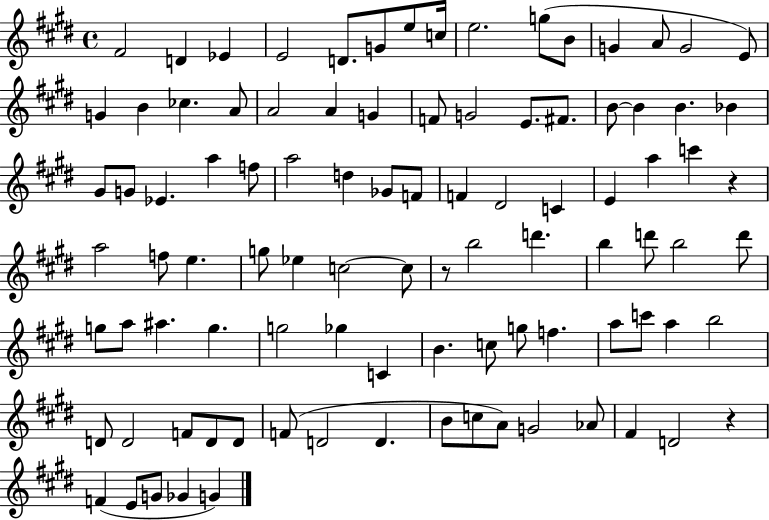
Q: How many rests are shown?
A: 3